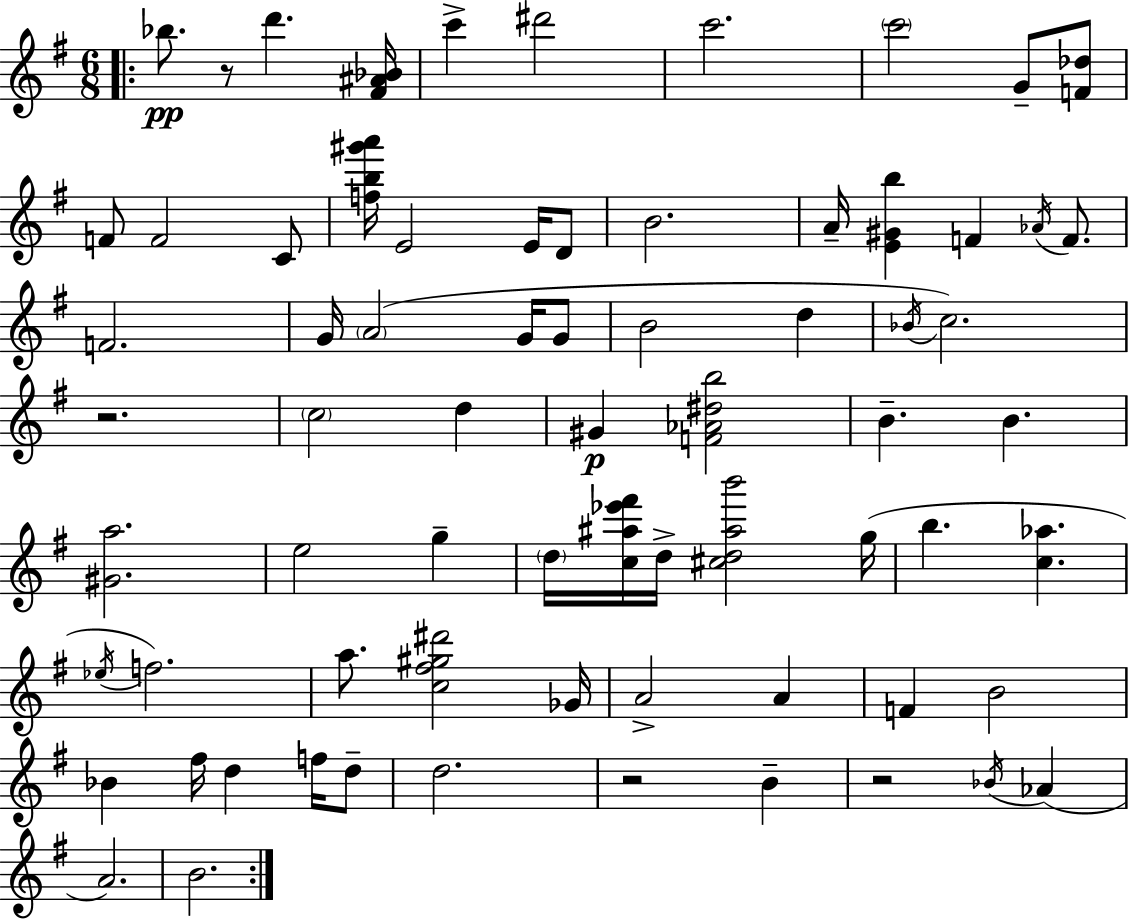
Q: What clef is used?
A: treble